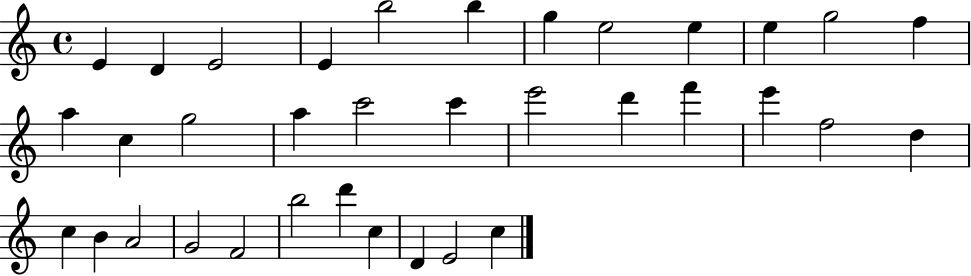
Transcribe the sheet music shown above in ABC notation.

X:1
T:
M:C
L:1/8
K:C
E2 D2 E4 | E2 b4 b2 | g2 e4 e2 | e2 g4 f2 |
a2 c2 g4 | a2 c'4 c'2 | e'4 d'2 f'2 | e'2 f4 d2 |
c2 B2 A4 | G4 F4 | b4 d'2 c2 | D2 E4 c2 |]